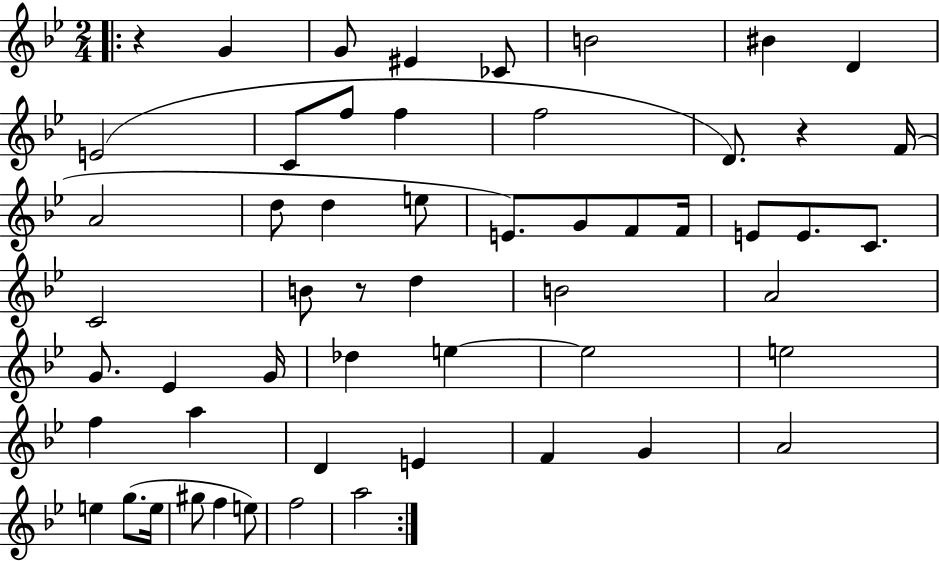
X:1
T:
M:2/4
L:1/8
K:Bb
|: z2 G2 | G ^E2 _C | =B4 | ^B2 D2 |
(=E4 | C f f2 | f4 | D3/2) z2 (F/2 |
A4 | d d2 =e | =E3/2) G F F/2 | =E =E3/2 C3/2 |
C4 | =B z d2 | =B4 | A4 |
G3/2 E2 G/2 | _d2 =e2- | =e4 | =e4 |
f2 a2 | D2 =E2 | F2 G2 | A4 |
=e2 (g3/2 =e/2 | ^g f2 =e) | f4 | a4 :|